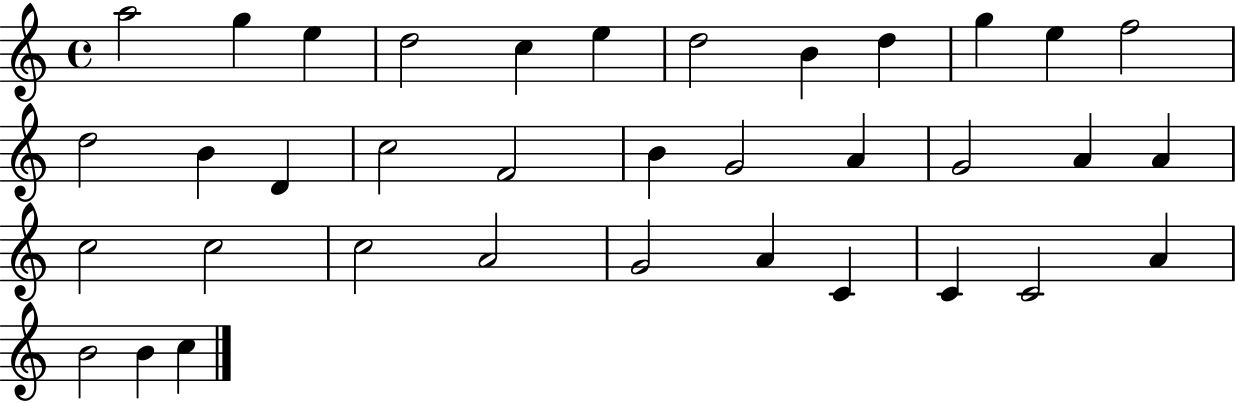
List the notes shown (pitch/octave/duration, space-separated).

A5/h G5/q E5/q D5/h C5/q E5/q D5/h B4/q D5/q G5/q E5/q F5/h D5/h B4/q D4/q C5/h F4/h B4/q G4/h A4/q G4/h A4/q A4/q C5/h C5/h C5/h A4/h G4/h A4/q C4/q C4/q C4/h A4/q B4/h B4/q C5/q